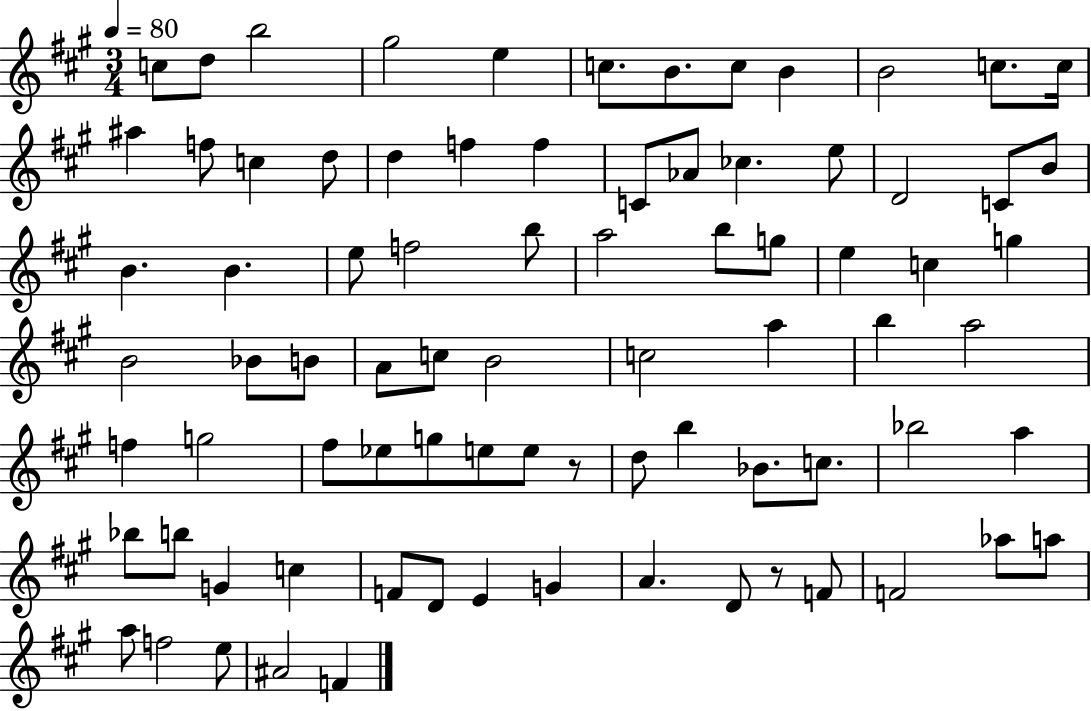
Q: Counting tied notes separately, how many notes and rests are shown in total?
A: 81